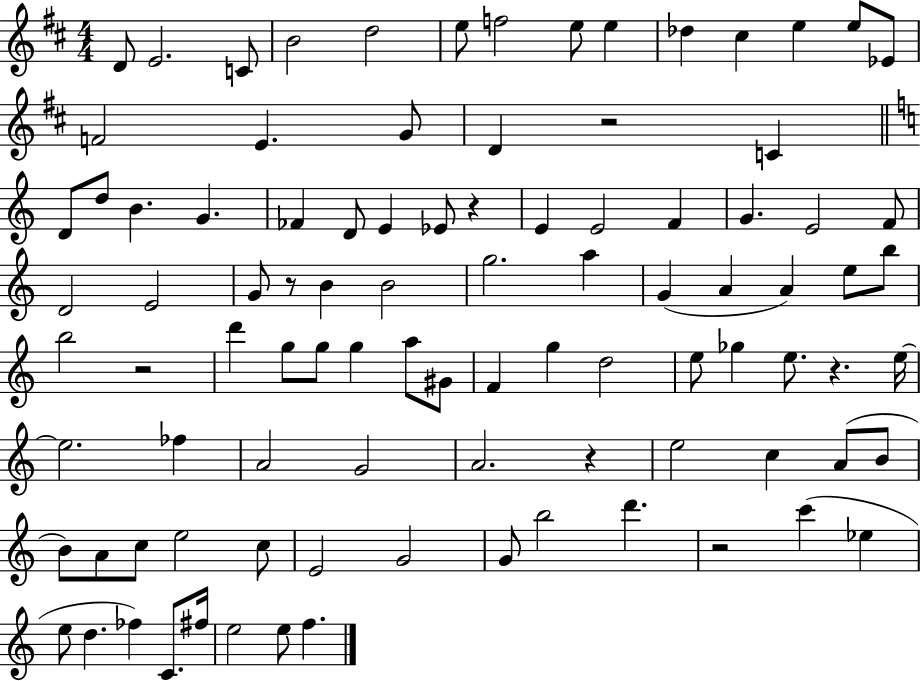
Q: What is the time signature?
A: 4/4